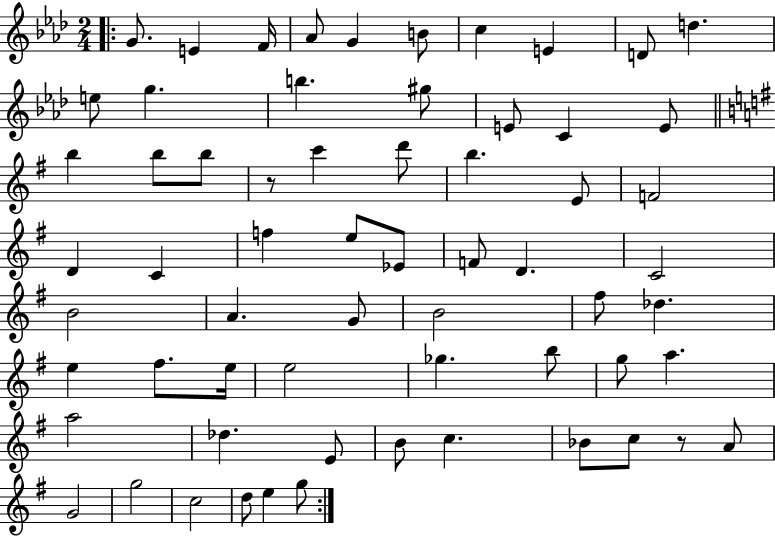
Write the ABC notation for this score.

X:1
T:
M:2/4
L:1/8
K:Ab
|: G3/2 =E2 F/2 | A G2 =B | c2 =E2 | =D =d3 |
=e g3 | =b3 ^g | =E C2 =E ||
K:G
b2 b b | z c'2 d' | b3 E | =F4 |
D2 C2 | =f2 e _E | =F D3 | C4 |
B4 | A3 G | B4 | f _d3 |
e2 f3/2 e/2 | e4 | _g3 b | g a3 |
a4 | _d3 E | B c3 | _B c z A |
G4 | g4 | c4 | d e2 g :|